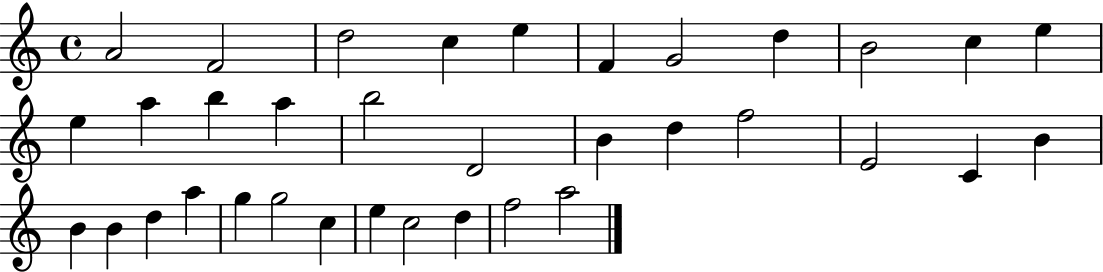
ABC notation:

X:1
T:
M:C
L:1/8
K:C
A4 F4 | d4 c2 e2 | F2 G4 d2 | B4 c2 e2 |
e2 a2 b2 a2 | b4 D4 | B2 d2 f4 | E4 C2 B2 |
B2 B2 d2 a2 | g2 g4 c2 | e2 c4 d2 | f4 a4 |]